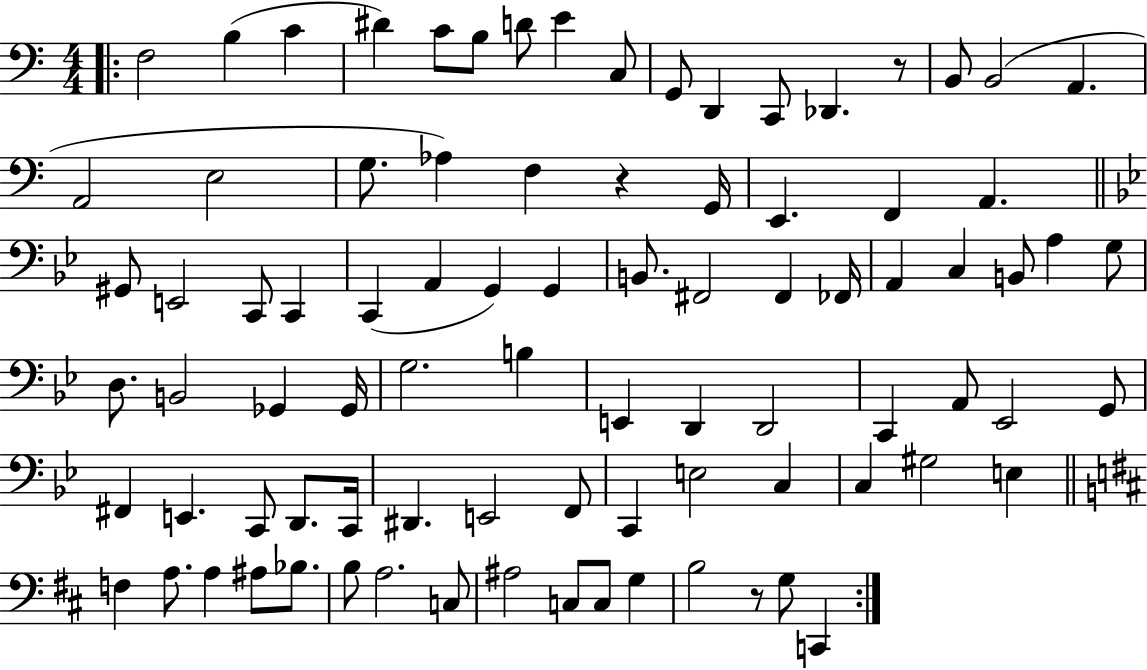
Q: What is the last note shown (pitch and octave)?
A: C2